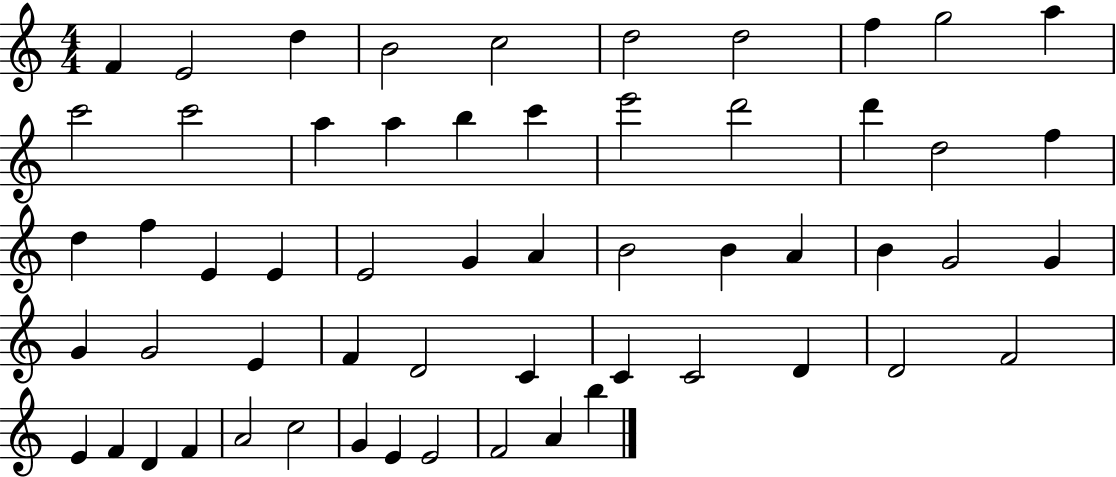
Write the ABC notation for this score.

X:1
T:
M:4/4
L:1/8
K:C
F2 E4 d2 | B4 c4 | d4 d4 | f2 g4 a2 |
c'4 c'4 | a2 a2 b2 c'2 | e'4 d'4 | d'2 d4 f2 |
d2 f2 E2 E2 | E4 G2 A2 | B4 B2 A2 | B2 G4 G2 |
G2 G4 E2 | F2 D4 C2 | C2 C4 D2 | D4 F4 |
E2 F2 D2 F2 | A4 c4 | G2 E2 E4 | F4 A2 b2 |]